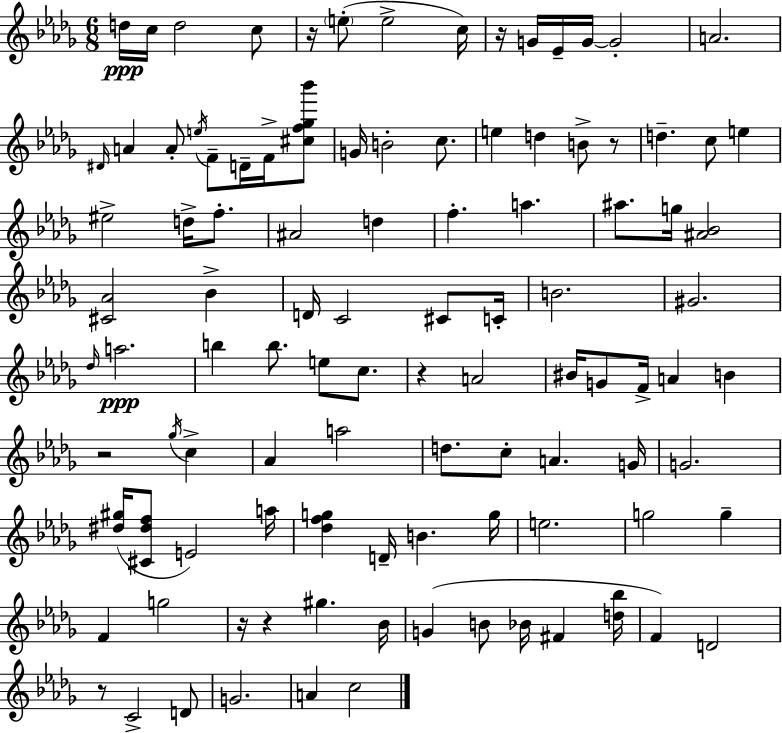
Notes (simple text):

D5/s C5/s D5/h C5/e R/s E5/e E5/h C5/s R/s G4/s Eb4/s G4/s G4/h A4/h. {D#4/s} A4/q A4/e {E5/s} F4/e D4/s F4/s [C#5,F5,Gb5,Bb6]/e G4/s B4/h C5/e. E5/q D5/q B4/e R/e D5/q. C5/e E5/q E#5/h D5/s F5/e. A#4/h D5/q F5/q. A5/q. A#5/e. G5/s [A#4,Bb4]/h [C#4,Ab4]/h Bb4/q D4/s C4/h C#4/e C4/s B4/h. G#4/h. {Db5/s} A5/h. B5/q B5/e. E5/e C5/e. R/q A4/h B#4/s G4/e F4/s A4/q B4/q R/h {Gb5/s} C5/q Ab4/q A5/h D5/e. C5/e A4/q. G4/s G4/h. [D#5,G#5]/s [C#4,D#5,F5]/e E4/h A5/s [Db5,F5,G5]/q D4/s B4/q. G5/s E5/h. G5/h G5/q F4/q G5/h R/s R/q G#5/q. Bb4/s G4/q B4/e Bb4/s F#4/q [D5,Bb5]/s F4/q D4/h R/e C4/h D4/e G4/h. A4/q C5/h